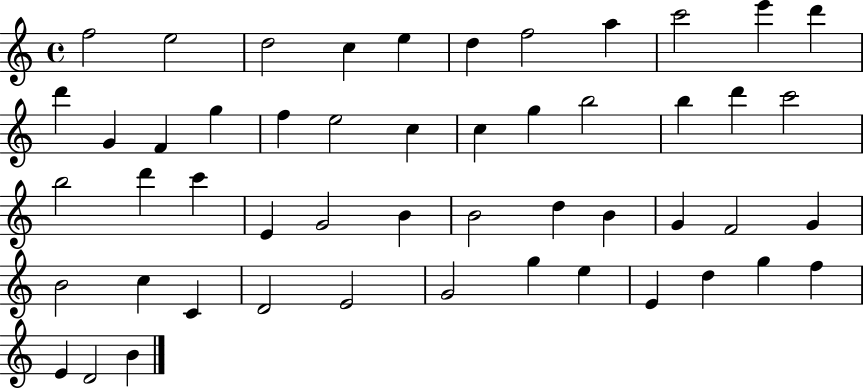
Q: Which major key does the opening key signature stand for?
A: C major